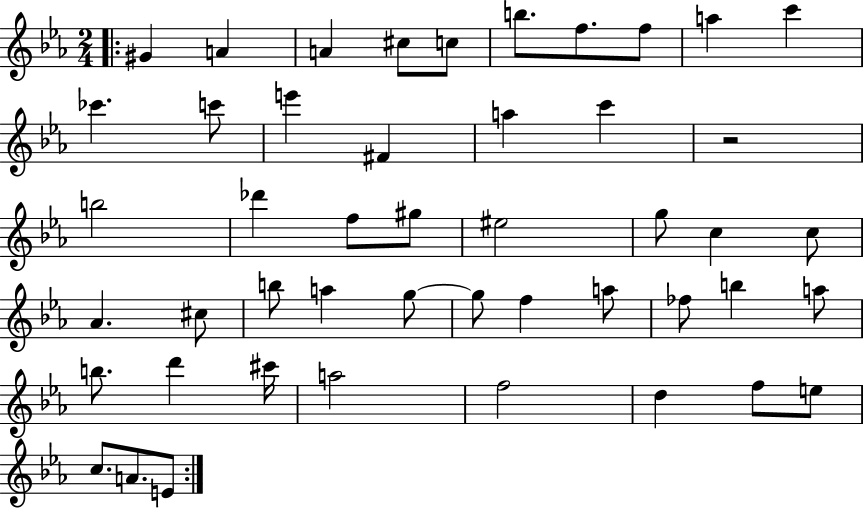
G#4/q A4/q A4/q C#5/e C5/e B5/e. F5/e. F5/e A5/q C6/q Cb6/q. C6/e E6/q F#4/q A5/q C6/q R/h B5/h Db6/q F5/e G#5/e E#5/h G5/e C5/q C5/e Ab4/q. C#5/e B5/e A5/q G5/e G5/e F5/q A5/e Fb5/e B5/q A5/e B5/e. D6/q C#6/s A5/h F5/h D5/q F5/e E5/e C5/e. A4/e. E4/e